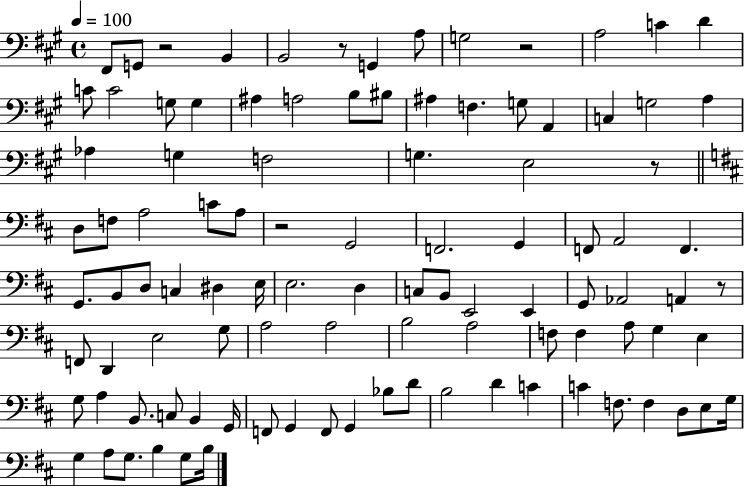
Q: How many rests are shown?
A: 6